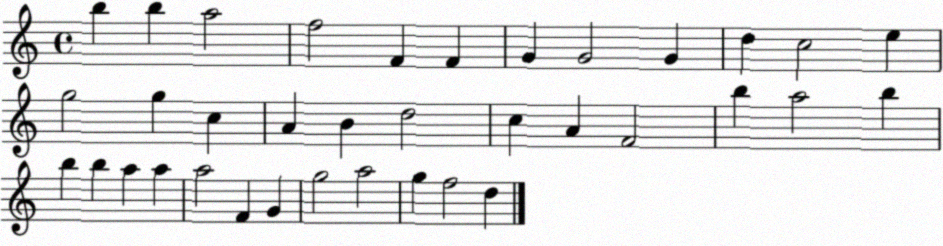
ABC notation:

X:1
T:
M:C
L:1/8
K:C
b2 b2 a4 | f4 F2 F2 | G2 G4 G2 | d2 c4 e2 |
g4 g2 c2 | A2 B2 d4 | c2 A2 F4 | b2 a4 b2 |
b2 b2 a2 a2 | a4 F2 G2 | g4 a4 | g2 f4 d2 |]